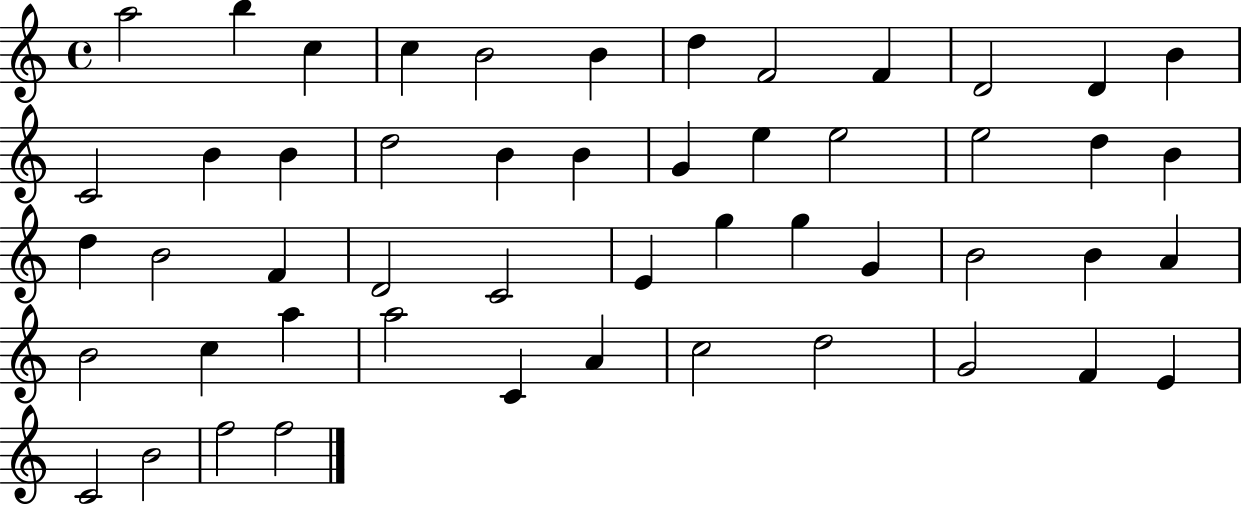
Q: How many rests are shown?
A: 0